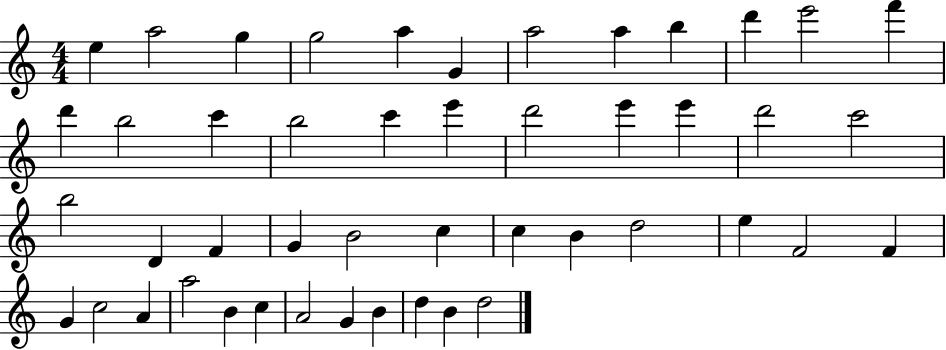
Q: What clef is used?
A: treble